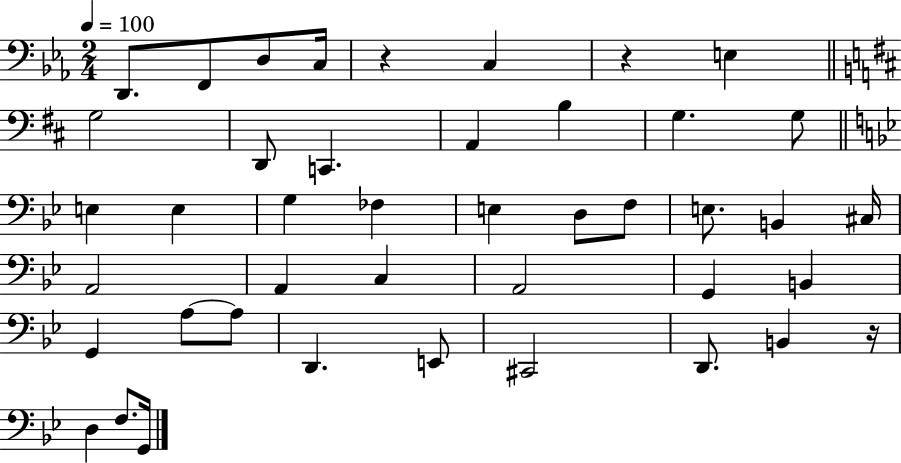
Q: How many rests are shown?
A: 3